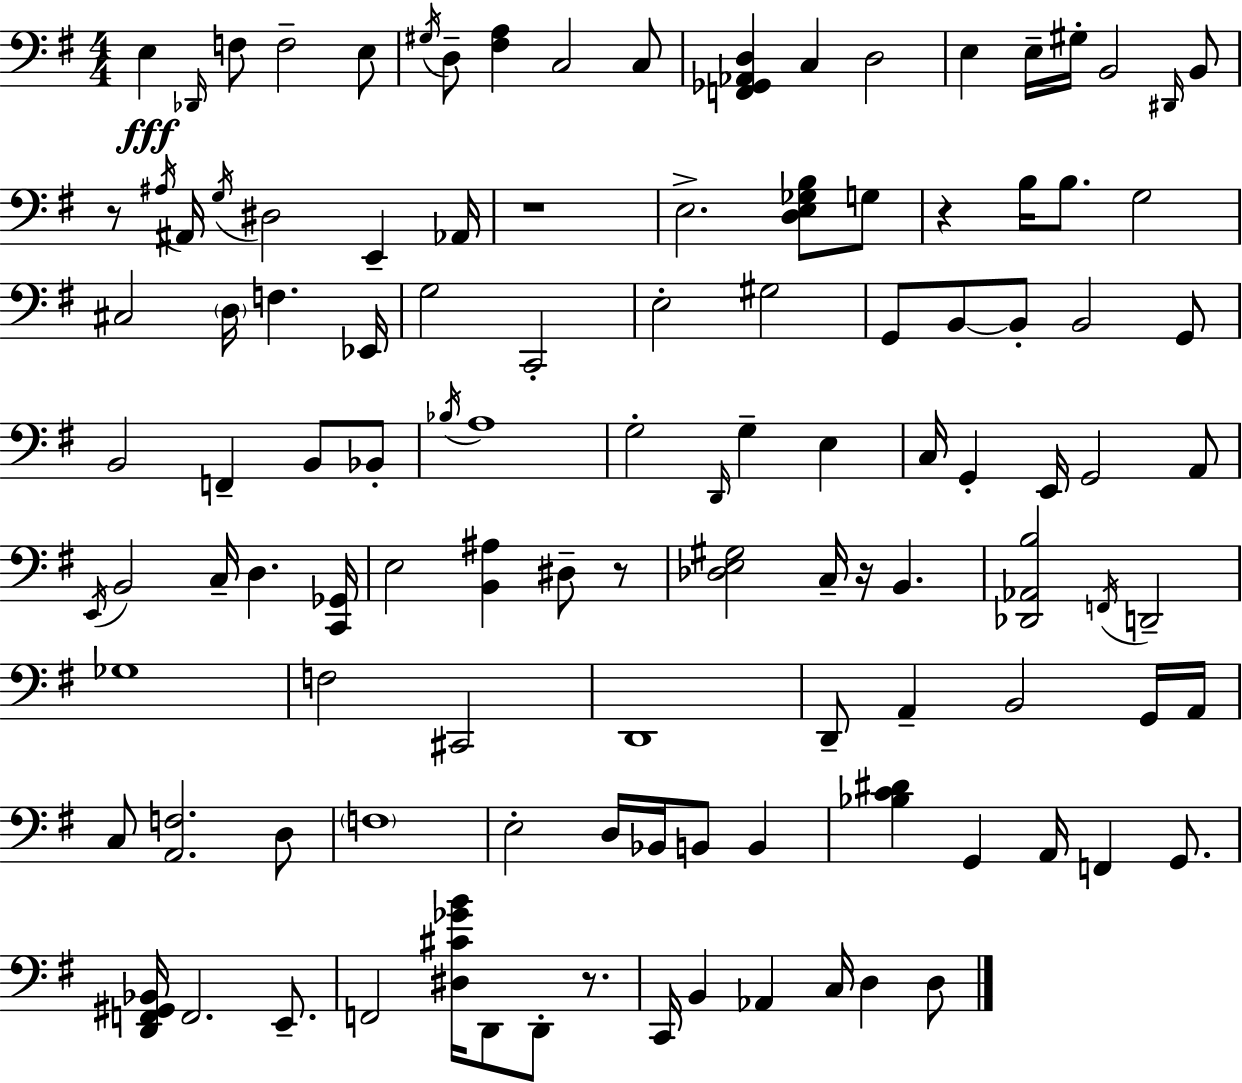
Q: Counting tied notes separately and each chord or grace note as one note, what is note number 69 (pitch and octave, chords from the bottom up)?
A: C3